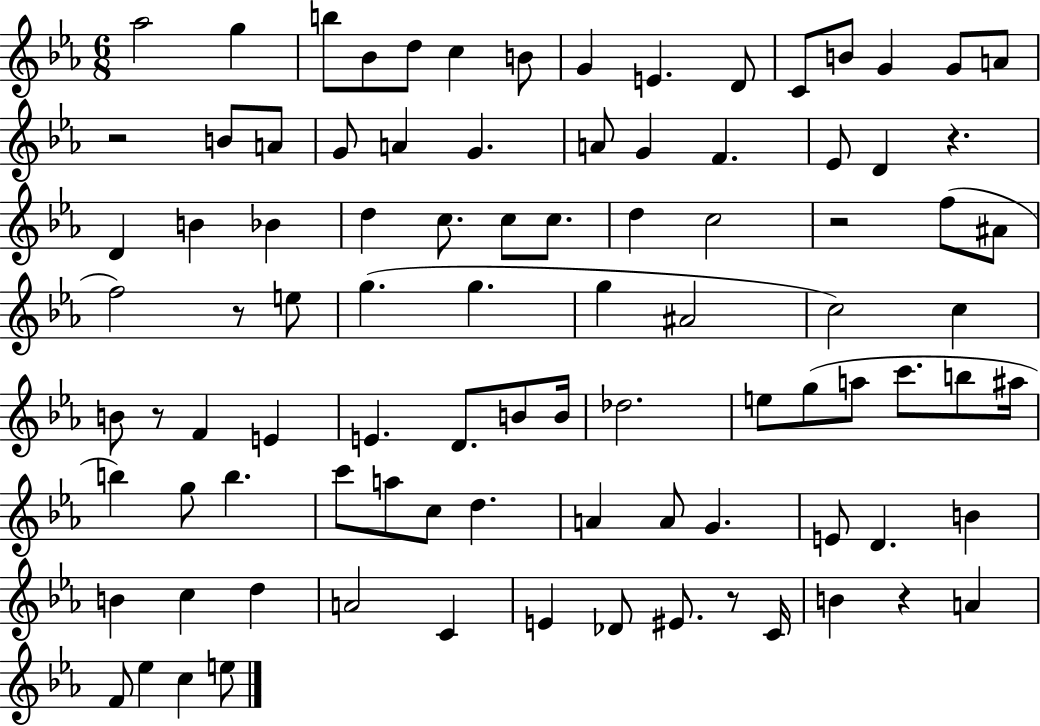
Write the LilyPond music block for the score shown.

{
  \clef treble
  \numericTimeSignature
  \time 6/8
  \key ees \major
  aes''2 g''4 | b''8 bes'8 d''8 c''4 b'8 | g'4 e'4. d'8 | c'8 b'8 g'4 g'8 a'8 | \break r2 b'8 a'8 | g'8 a'4 g'4. | a'8 g'4 f'4. | ees'8 d'4 r4. | \break d'4 b'4 bes'4 | d''4 c''8. c''8 c''8. | d''4 c''2 | r2 f''8( ais'8 | \break f''2) r8 e''8 | g''4.( g''4. | g''4 ais'2 | c''2) c''4 | \break b'8 r8 f'4 e'4 | e'4. d'8. b'8 b'16 | des''2. | e''8 g''8( a''8 c'''8. b''8 ais''16 | \break b''4) g''8 b''4. | c'''8 a''8 c''8 d''4. | a'4 a'8 g'4. | e'8 d'4. b'4 | \break b'4 c''4 d''4 | a'2 c'4 | e'4 des'8 eis'8. r8 c'16 | b'4 r4 a'4 | \break f'8 ees''4 c''4 e''8 | \bar "|."
}